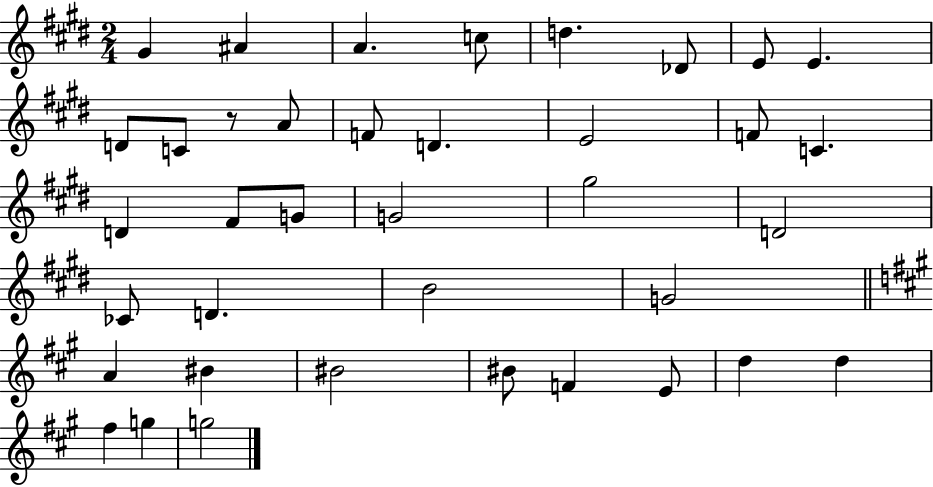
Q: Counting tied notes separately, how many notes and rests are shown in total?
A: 38